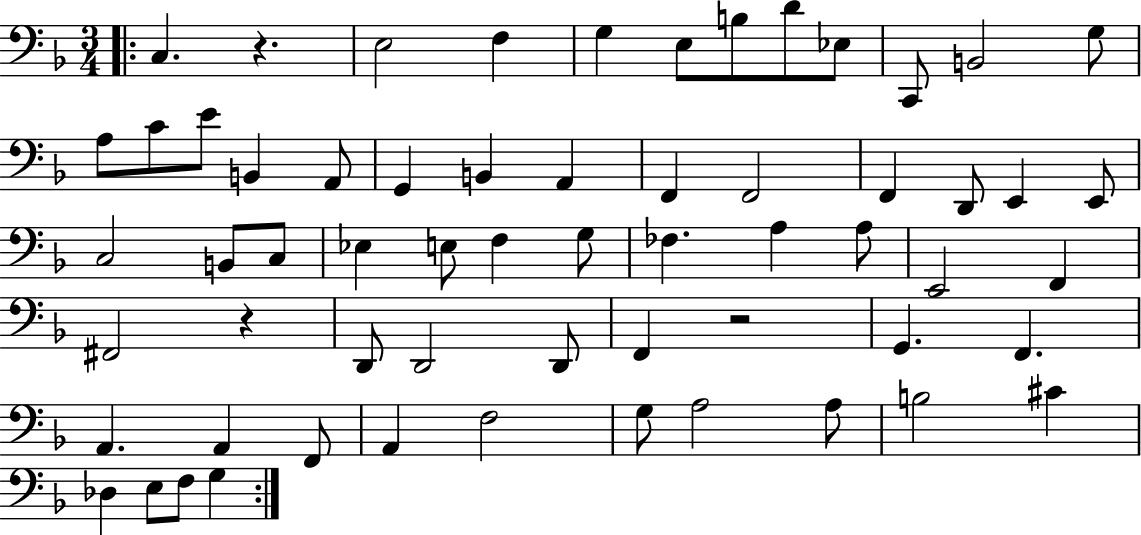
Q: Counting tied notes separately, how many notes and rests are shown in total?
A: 61